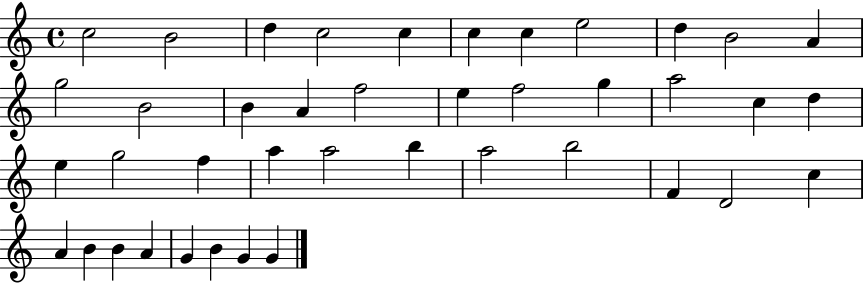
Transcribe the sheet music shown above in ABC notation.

X:1
T:
M:C
L:1/8
K:C
c4 B4 | d2 c4 c2 | c2 c2 e4 | d2 B4 A2 |
g4 B4 | B2 A2 f4 | e2 f4 g2 | a4 c2 d2 |
e2 g4 f2 | a2 a4 b2 | a4 b4 | F2 D4 c2 |
A2 B2 B2 A2 | G2 B2 G2 G2 |]